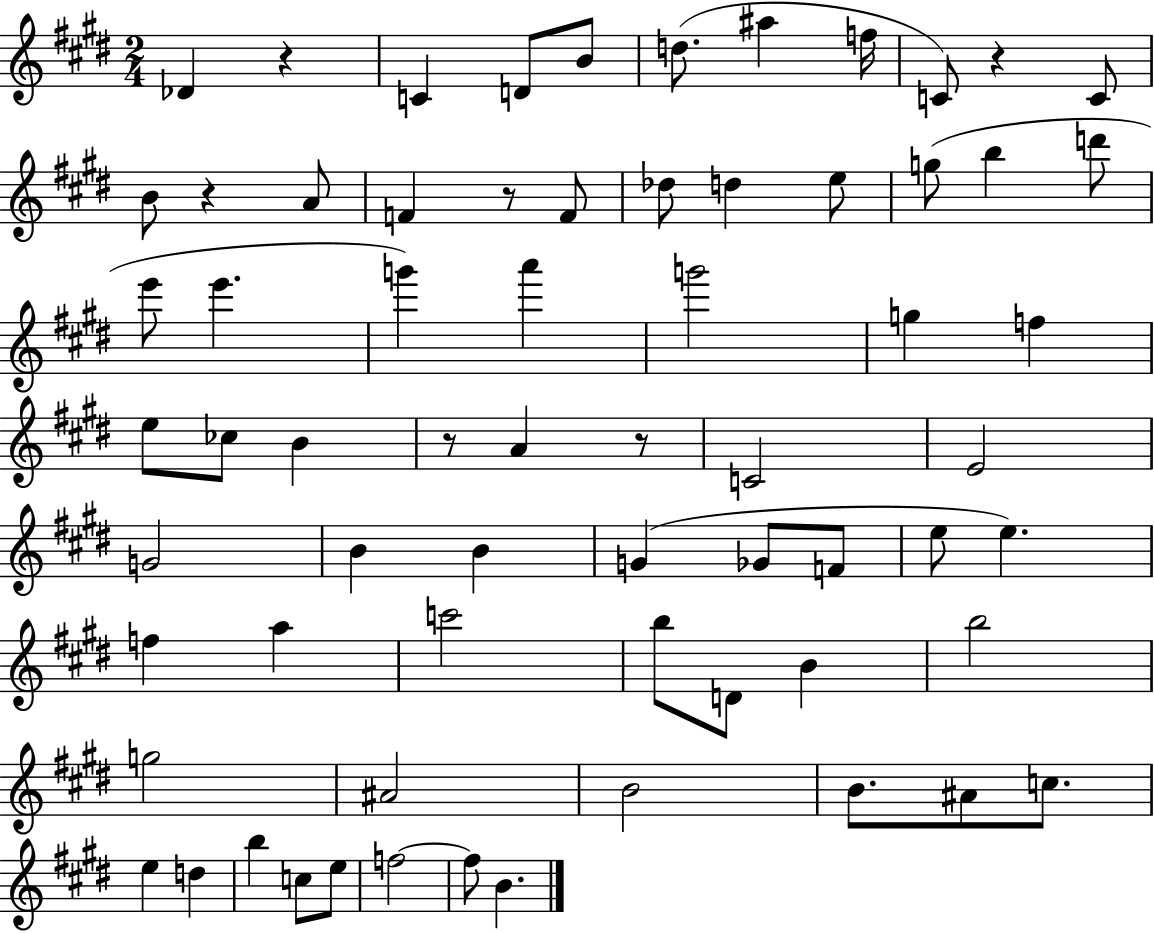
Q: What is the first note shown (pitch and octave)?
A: Db4